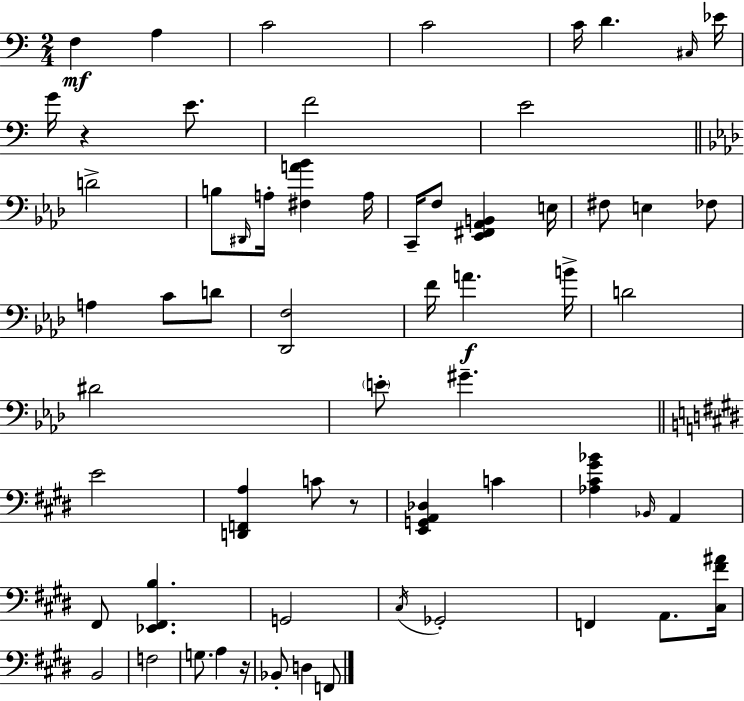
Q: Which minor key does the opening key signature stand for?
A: A minor